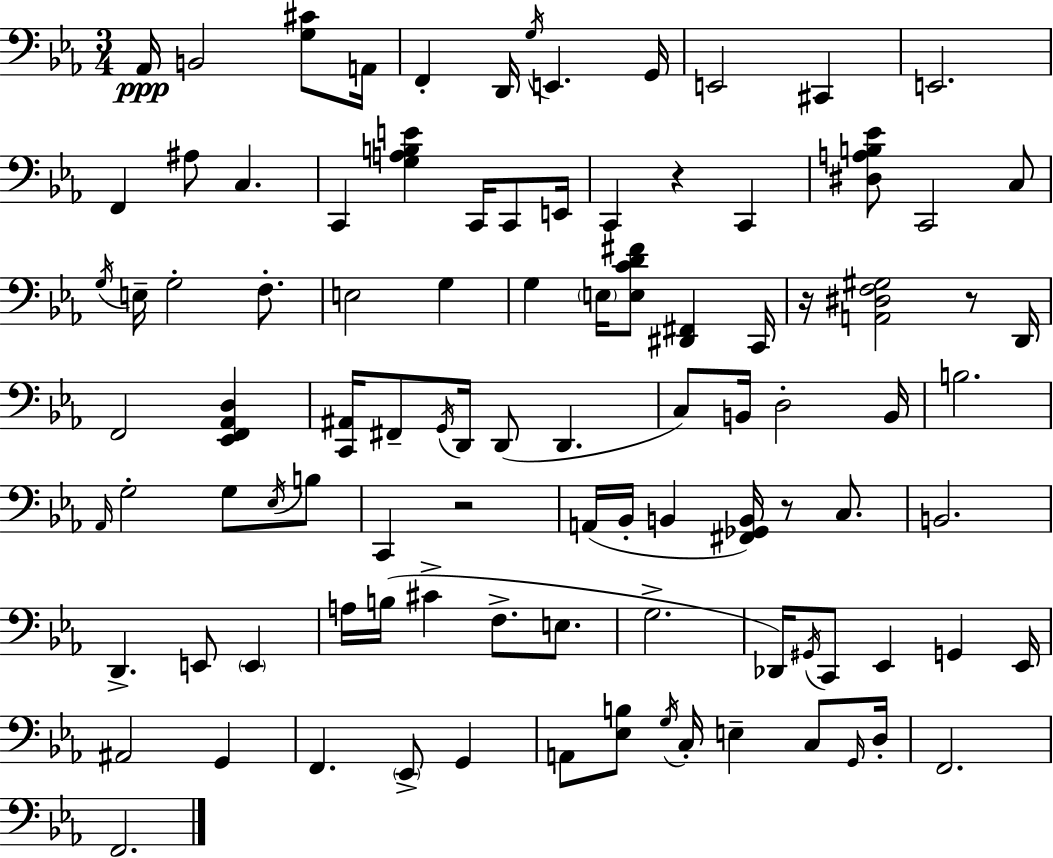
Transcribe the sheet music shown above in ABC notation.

X:1
T:
M:3/4
L:1/8
K:Eb clef=bass
!ppp!A,,/2 =B,,4 [G,^C] =A,,/2 | .F,,2 D,,/2 {/G,/2} =E,,3 G,,/2 | =E,,4 ^C,,2 | =E,,6 |
F,,2 ^A, C,3 | C,,2 [G,=A,=B,=E]2 C,,/2 C,, =E,,/2 | C,,2 z2 C,,2 | [^D,=A,=B,E] C,,4 C, |
{/G,/2} !tenuto!=E,/2 .G,4 .F,3/2 | =E,4 G,2 | G,2 =E,/2 [=E,CD^F] [^D,,^F,,]2 C,,/2 | z/2 [=A,,^D,F,^G,]4 z =D,,/2 |
F,,4 [E,,F,,A,,D,]2 | [C,,^A,,]/2 !tenuto!^F,, {/G,,/2} D,,/2 (D,, D,,3 | C,) =B,,/2 .D,4 =B,,/2 | =B,6 |
{A,,/2} .G,4 G, {/E,/2} =B, | C,,2 z4 | (=A,,/2 .B,,/2 =B,,2 [^F,,_G,,=B,,]/2) z C,3/2 | =B,,6 |
!accent!D,,3 =E,, =E,,2 | =A,/2 (=B,/2 !accent!^C2 !accent!F,3/2 =E,3/2 | !accent!G,6 | _D,,/2) {/^G,,/2} C,, E,,2 =G,,2 E,,/2 |
^A,,4 G,,2 | F,,3 !accent!E,, G,,2 | =A,, [E,=B,] {/G,/2} .C,/2 !tenuto!=E,2 C, {G,,/2} .D,/2 | F,,6 |
F,,6 |]